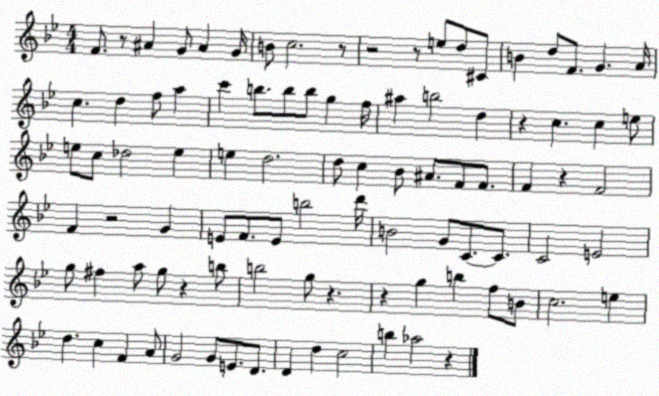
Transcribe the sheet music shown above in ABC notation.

X:1
T:
M:4/4
L:1/8
K:Bb
F3/2 z ^A2 G ^A2 G/2 | =B c6 z | z4 z =e d ^C | =B2 d F3/2 G3 A/2 |
c3 d2 f a2 | c'2 =b3/2 =b =b g2 f/2 | ^a2 =b4 d2 | z2 c3 c2 =e |
=e c _d4 =e2 | =e2 d6 | d c2 B ^A3/2 F F3/2 | F2 z2 F4 |
F2 z4 G2 | =E F3/2 =E =b4 d'/2 | =B4 G C3/2- C3/2 | C4 =E4 |
g ^f2 a g z2 =b | =b4 g z3 | z2 g2 =b2 f =B | c6 =e2 |
d3 c2 F2 A | G4 G =E3/2 D3/2 | D2 d2 c4 | =b2 _a4 z2 |]